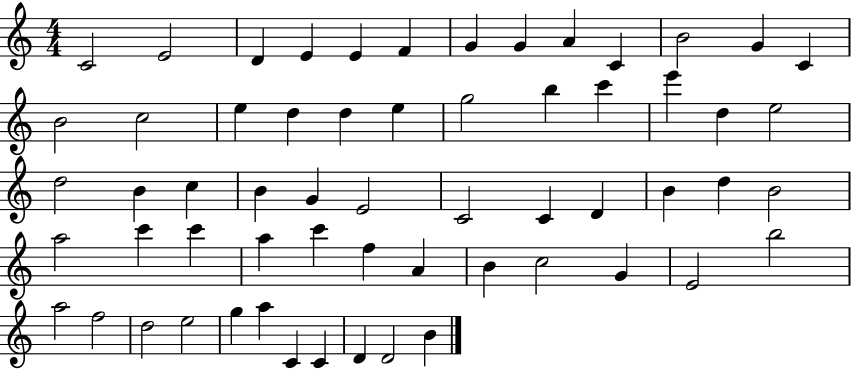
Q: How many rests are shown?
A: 0